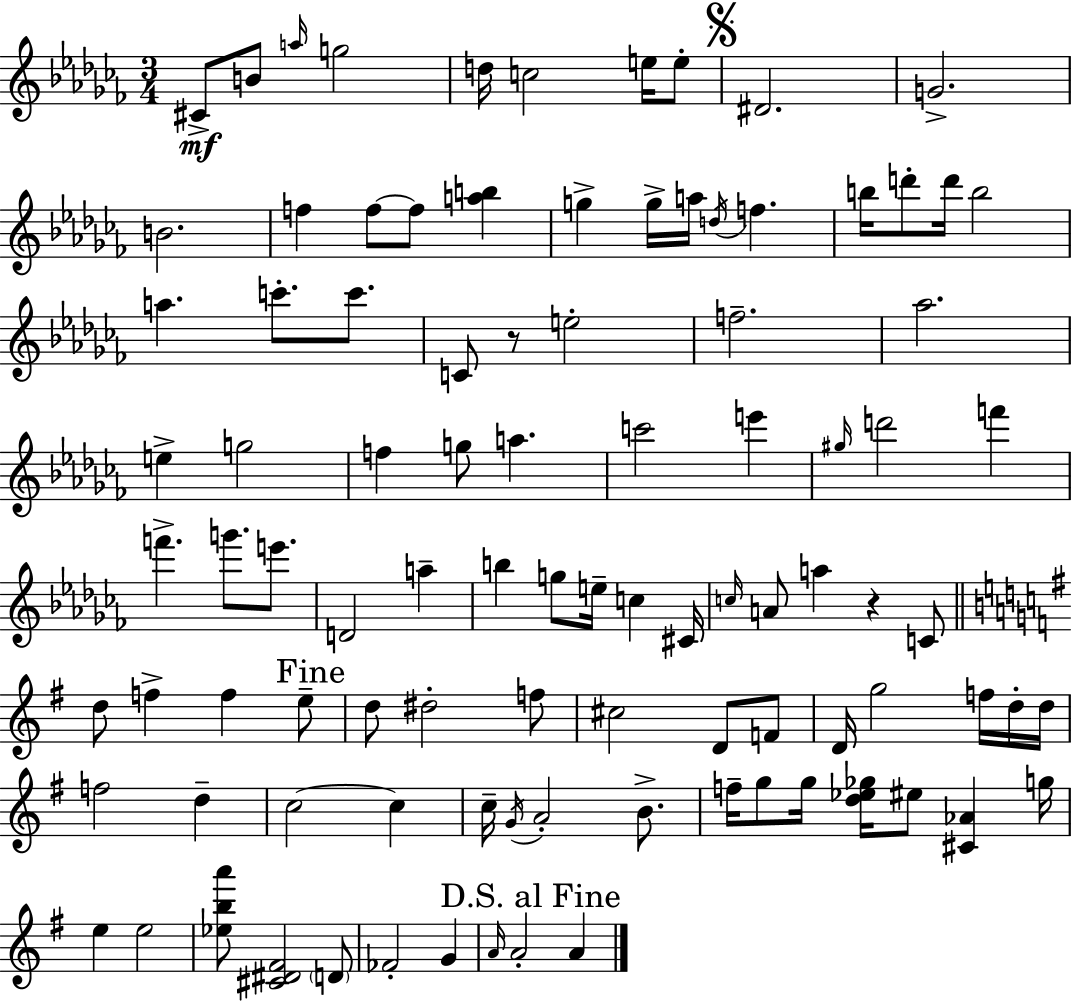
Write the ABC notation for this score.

X:1
T:
M:3/4
L:1/8
K:Abm
!mf!!accent!^C =B {=a/2} =g4 | =d/2 =c4 =e/2 .=e !segno!| ^D6 | !accent!=G6 |
=B6 | =f2 =f- =f [=a=b]2 | !accent!=g2 !accent!=g/2 =a/2 {/=d/2} =f3 | =b/2 .=d' =d'/2 =b4 |
=a3 .=c'3/2 =c'3/2 | =C z .=e4 | !tenuto!=f6 | a6 |
!accent!=e2 =g4 | =f2 =g =a3 | =c'4 =e'2 | {^g/2} =d'4 =f'2 |
!accent!=f'3 =g'3/2 =e'3/2 | =D4 !tenuto!=a2 | =b2 =g !tenuto!=e/2 =c2 ^C/2 | {=c/2} =A =a2 z2 =C ||
K:G
d !accent!=f2 =f2 !tenuto!e "^Fine"| d .^d4 =f | ^c4 D =F | D/2 g4 =f/2 .d/2 d/2 |
=f4 !tenuto!d2 | c4- c2 | !tenuto!c/2 {/G/2} .A4 !accent!B3/2 | !tenuto!=f/2 g g/2 [d_e_g]/2 ^e [^C_A]2 =g/2 |
e2 e4 | [_eba'] [^C^DF]4 =D | ._F4 G2 | {A/2} .A4 A2 "^D.S. al Fine"|]